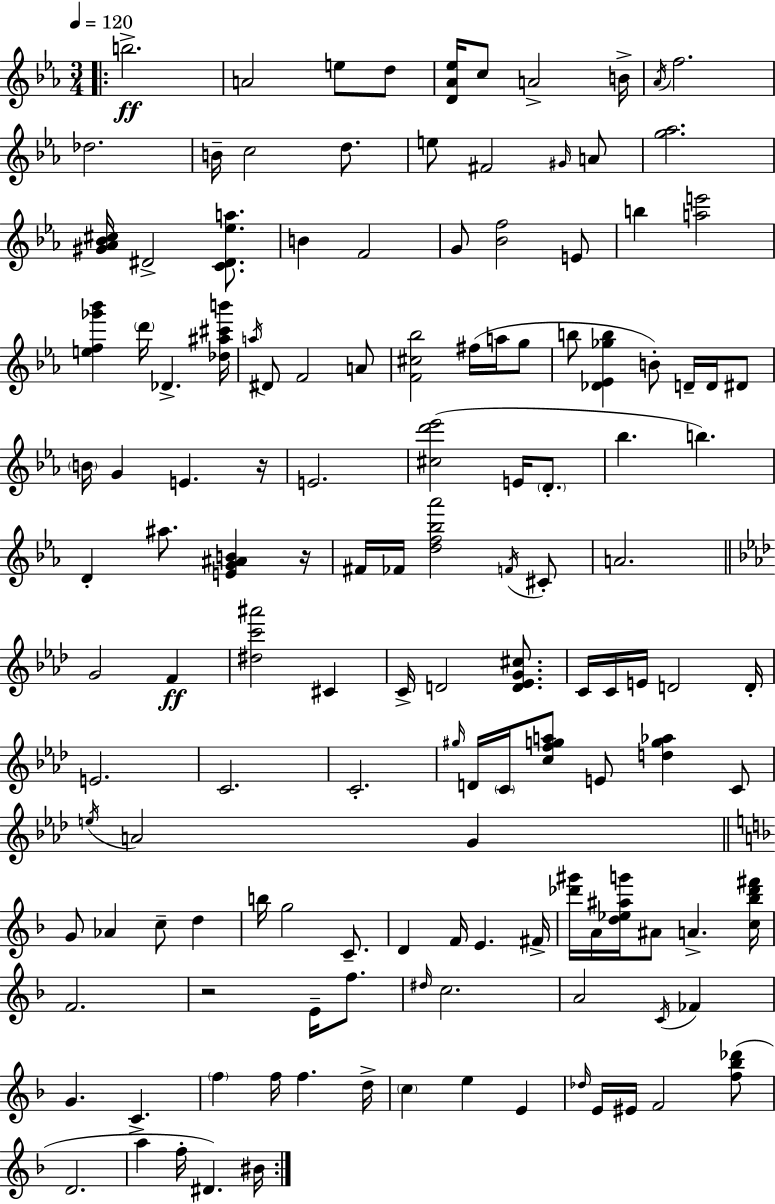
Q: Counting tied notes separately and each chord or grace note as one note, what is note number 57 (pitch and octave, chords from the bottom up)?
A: D4